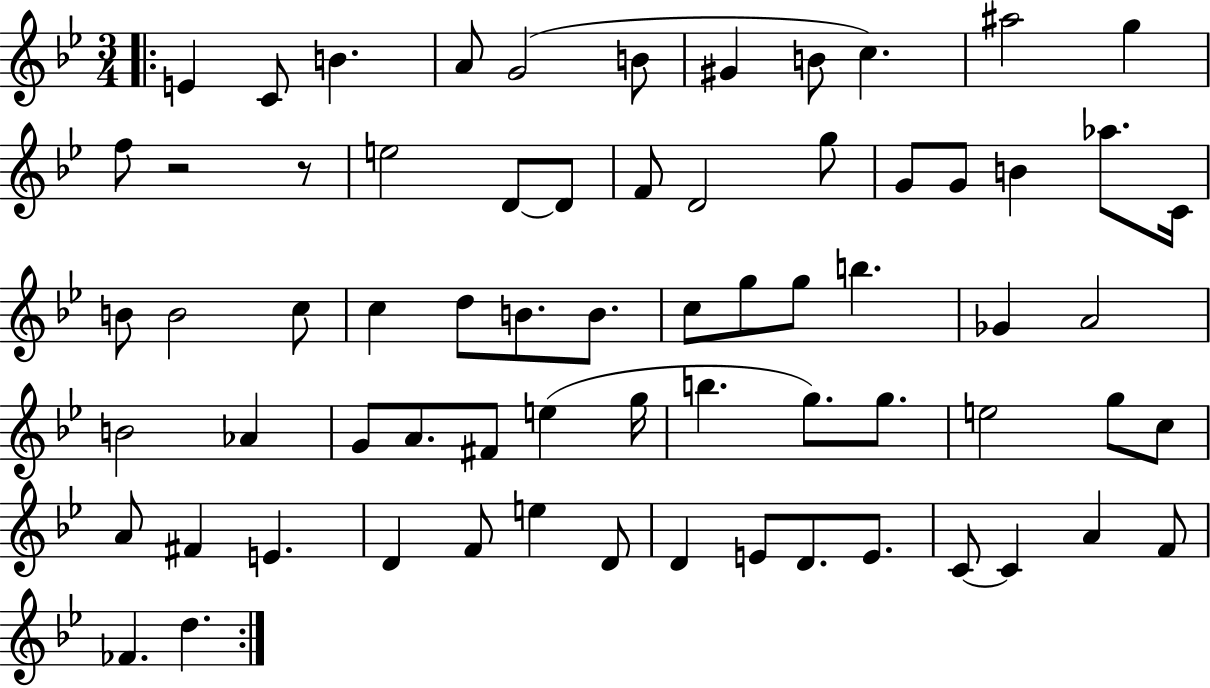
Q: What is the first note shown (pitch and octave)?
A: E4